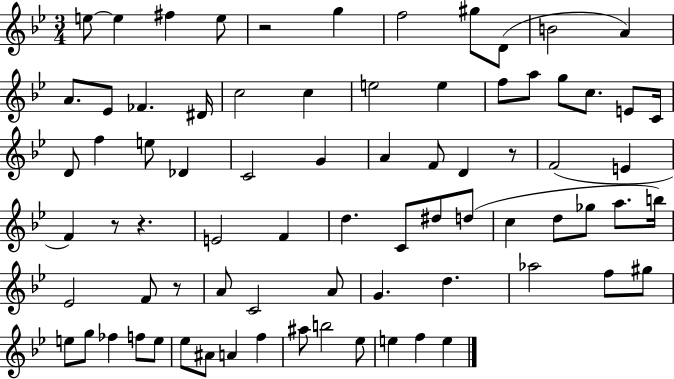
E5/e E5/q F#5/q E5/e R/h G5/q F5/h G#5/e D4/e B4/h A4/q A4/e. Eb4/e Fb4/q. D#4/s C5/h C5/q E5/h E5/q F5/e A5/e G5/e C5/e. E4/e C4/s D4/e F5/q E5/e Db4/q C4/h G4/q A4/q F4/e D4/q R/e F4/h E4/q F4/q R/e R/q. E4/h F4/q D5/q. C4/e D#5/e D5/e C5/q D5/e Gb5/e A5/e. B5/s Eb4/h F4/e R/e A4/e C4/h A4/e G4/q. D5/q. Ab5/h F5/e G#5/e E5/e G5/e Fb5/q F5/e E5/e Eb5/e A#4/e A4/q F5/q A#5/e B5/h Eb5/e E5/q F5/q E5/q